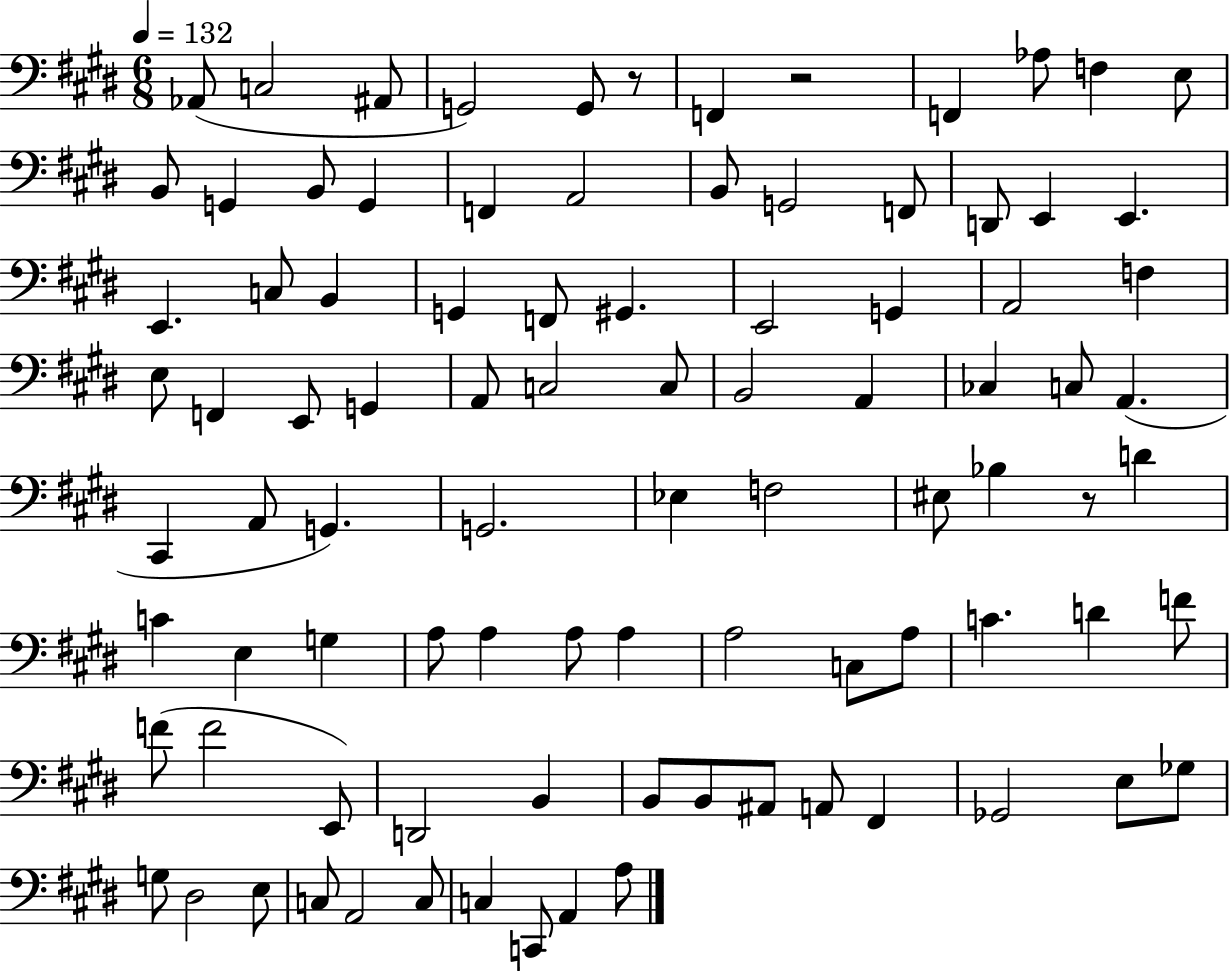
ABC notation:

X:1
T:
M:6/8
L:1/8
Q:1/4=132
K:E clef=bass
(_A,, =C,4 ^A,, | =G,,4) =G,, z | =F,,2 z4 | =F,,2 _A, =F,2 E, |
B,, =G,,2 B,, =G,,2 | =F,,2 A,,4 | B,, =G,,4 =F,, | =D,, E,,2 E,,3 |
E,,3 =C, B,,2 | =G,,2 =F,, ^G,,3 | E,,4 =G,,2 | A,,4 =F,2 |
E, =F,,2 E,, =G,,2 | A,, =C,4 =C, | B,,4 A,,2 | _C,2 =C, (A,,3 |
C,,2 A,, =G,,3) | =G,,6 | _E,2 =F,4 | ^E, _B,2 z =D2 |
=C2 E,2 =G,2 | A, A,2 A, A,2 | A,4 =C, A, | =C3 =D2 =F |
(=F =F4 E,,) | =D,,4 B,,2 | B,, B,, ^A,, =A,, F,,2 | _G,,4 E, _G, |
=G, D,4 E, | =C, A,,4 =C, | =C,2 =C,, A,,2 A, |]